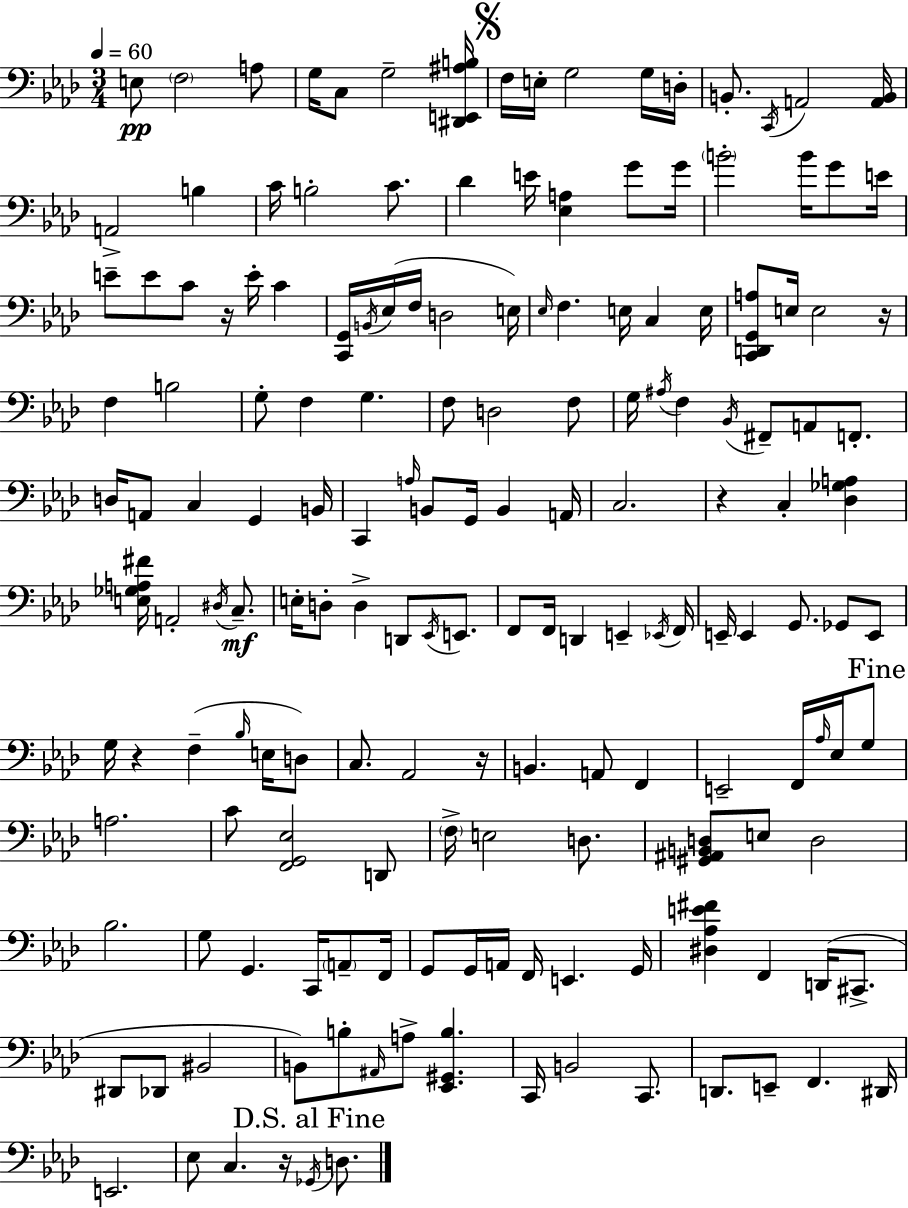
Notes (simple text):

E3/e F3/h A3/e G3/s C3/e G3/h [D#2,E2,A#3,B3]/s F3/s E3/s G3/h G3/s D3/s B2/e. {C2/s} A2/h [A2,B2]/s A2/h B3/q C4/s B3/h C4/e. Db4/q E4/s [Eb3,A3]/q G4/e G4/s B4/h B4/s G4/e E4/s E4/e E4/e C4/e R/s E4/s C4/q [C2,G2]/s {B2/s} Eb3/s F3/s D3/h E3/s {Eb3/s} F3/q. E3/s C3/q E3/s [C2,D2,G2,A3]/e E3/s E3/h R/s F3/q B3/h G3/e F3/q G3/q. F3/e D3/h F3/e G3/s {A#3/s} F3/q {Bb2/s} F#2/e A2/e F2/e. D3/s A2/e C3/q G2/q B2/s C2/q {A3/s} B2/e G2/s B2/q A2/s C3/h. R/q C3/q [Db3,Gb3,A3]/q [E3,Gb3,A3,F#4]/s A2/h {D#3/s} C3/e. E3/s D3/e D3/q D2/e {Eb2/s} E2/e. F2/e F2/s D2/q E2/q {Eb2/s} F2/s E2/s E2/q G2/e. Gb2/e E2/e G3/s R/q F3/q {Bb3/s} E3/s D3/e C3/e. Ab2/h R/s B2/q. A2/e F2/q E2/h F2/s {Ab3/s} Eb3/s G3/e A3/h. C4/e [F2,G2,Eb3]/h D2/e F3/s E3/h D3/e. [G#2,A#2,B2,D3]/e E3/e D3/h Bb3/h. G3/e G2/q. C2/s A2/e F2/s G2/e G2/s A2/s F2/s E2/q. G2/s [D#3,Ab3,E4,F#4]/q F2/q D2/s C#2/e. D#2/e Db2/e B#2/h B2/e B3/e {A#2/s} A3/e [Eb2,G#2,B3]/q. C2/s B2/h C2/e. D2/e. E2/e F2/q. D#2/s E2/h. Eb3/e C3/q. R/s {Gb2/s} D3/e.